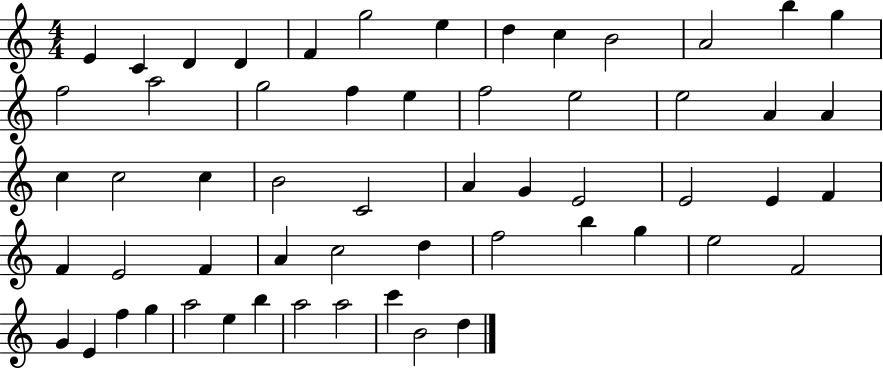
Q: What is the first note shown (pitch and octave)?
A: E4